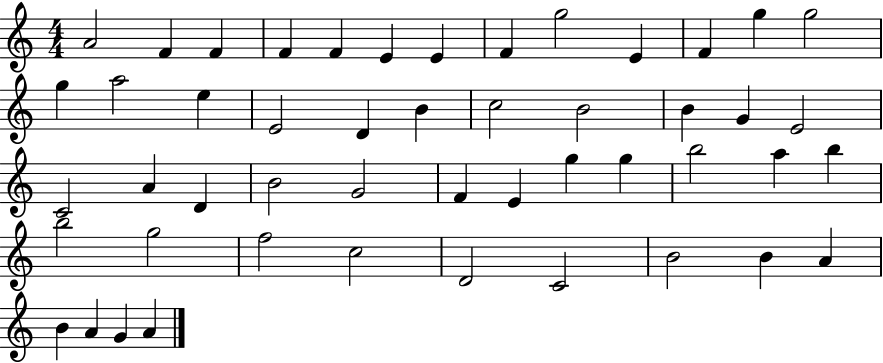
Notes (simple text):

A4/h F4/q F4/q F4/q F4/q E4/q E4/q F4/q G5/h E4/q F4/q G5/q G5/h G5/q A5/h E5/q E4/h D4/q B4/q C5/h B4/h B4/q G4/q E4/h C4/h A4/q D4/q B4/h G4/h F4/q E4/q G5/q G5/q B5/h A5/q B5/q B5/h G5/h F5/h C5/h D4/h C4/h B4/h B4/q A4/q B4/q A4/q G4/q A4/q